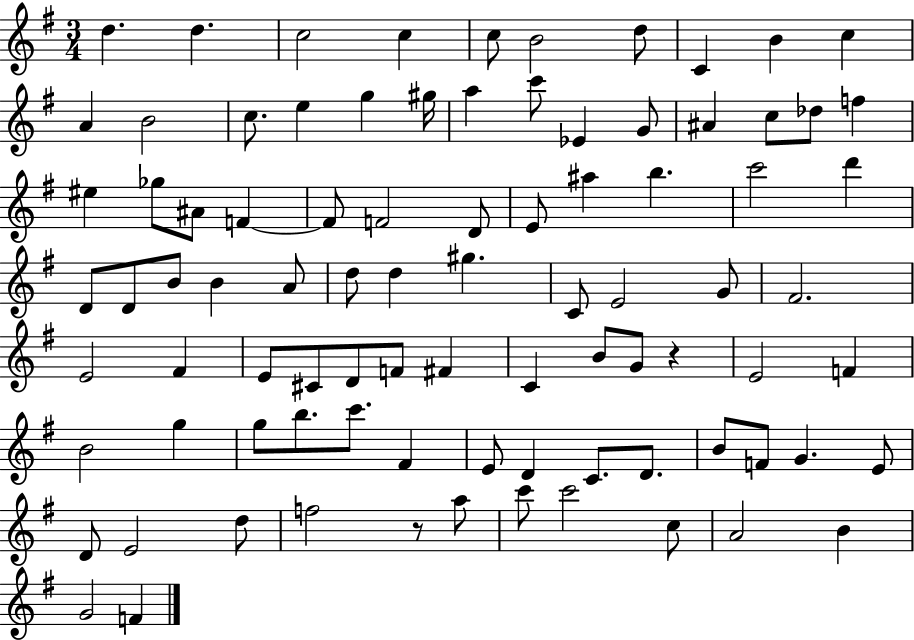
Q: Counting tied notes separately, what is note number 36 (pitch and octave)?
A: D6